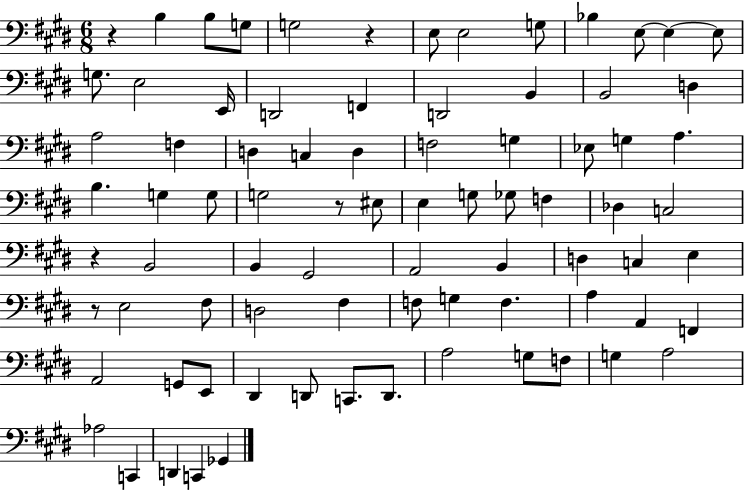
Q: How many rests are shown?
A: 5